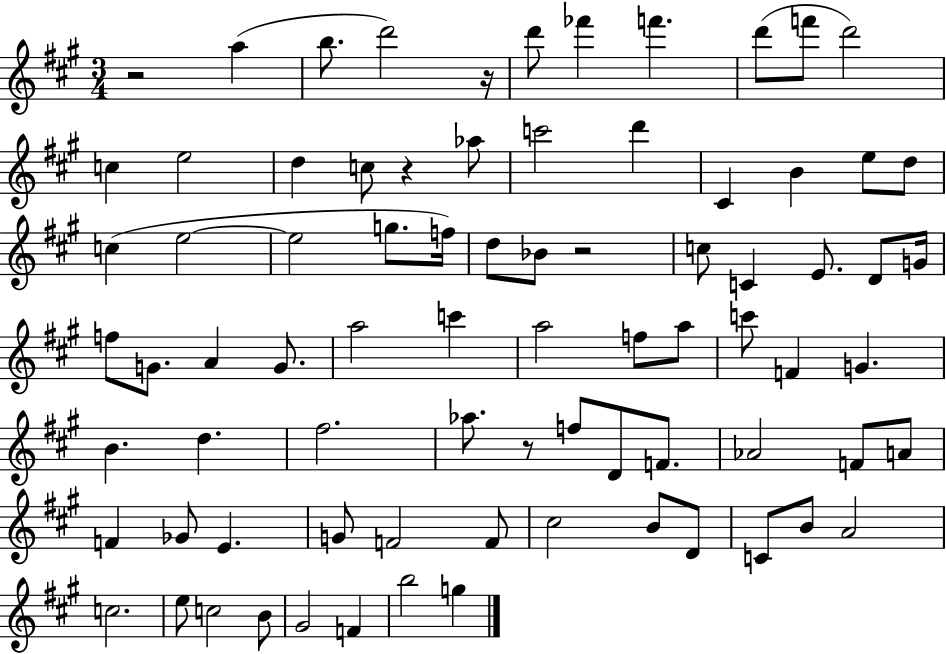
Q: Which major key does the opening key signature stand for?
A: A major